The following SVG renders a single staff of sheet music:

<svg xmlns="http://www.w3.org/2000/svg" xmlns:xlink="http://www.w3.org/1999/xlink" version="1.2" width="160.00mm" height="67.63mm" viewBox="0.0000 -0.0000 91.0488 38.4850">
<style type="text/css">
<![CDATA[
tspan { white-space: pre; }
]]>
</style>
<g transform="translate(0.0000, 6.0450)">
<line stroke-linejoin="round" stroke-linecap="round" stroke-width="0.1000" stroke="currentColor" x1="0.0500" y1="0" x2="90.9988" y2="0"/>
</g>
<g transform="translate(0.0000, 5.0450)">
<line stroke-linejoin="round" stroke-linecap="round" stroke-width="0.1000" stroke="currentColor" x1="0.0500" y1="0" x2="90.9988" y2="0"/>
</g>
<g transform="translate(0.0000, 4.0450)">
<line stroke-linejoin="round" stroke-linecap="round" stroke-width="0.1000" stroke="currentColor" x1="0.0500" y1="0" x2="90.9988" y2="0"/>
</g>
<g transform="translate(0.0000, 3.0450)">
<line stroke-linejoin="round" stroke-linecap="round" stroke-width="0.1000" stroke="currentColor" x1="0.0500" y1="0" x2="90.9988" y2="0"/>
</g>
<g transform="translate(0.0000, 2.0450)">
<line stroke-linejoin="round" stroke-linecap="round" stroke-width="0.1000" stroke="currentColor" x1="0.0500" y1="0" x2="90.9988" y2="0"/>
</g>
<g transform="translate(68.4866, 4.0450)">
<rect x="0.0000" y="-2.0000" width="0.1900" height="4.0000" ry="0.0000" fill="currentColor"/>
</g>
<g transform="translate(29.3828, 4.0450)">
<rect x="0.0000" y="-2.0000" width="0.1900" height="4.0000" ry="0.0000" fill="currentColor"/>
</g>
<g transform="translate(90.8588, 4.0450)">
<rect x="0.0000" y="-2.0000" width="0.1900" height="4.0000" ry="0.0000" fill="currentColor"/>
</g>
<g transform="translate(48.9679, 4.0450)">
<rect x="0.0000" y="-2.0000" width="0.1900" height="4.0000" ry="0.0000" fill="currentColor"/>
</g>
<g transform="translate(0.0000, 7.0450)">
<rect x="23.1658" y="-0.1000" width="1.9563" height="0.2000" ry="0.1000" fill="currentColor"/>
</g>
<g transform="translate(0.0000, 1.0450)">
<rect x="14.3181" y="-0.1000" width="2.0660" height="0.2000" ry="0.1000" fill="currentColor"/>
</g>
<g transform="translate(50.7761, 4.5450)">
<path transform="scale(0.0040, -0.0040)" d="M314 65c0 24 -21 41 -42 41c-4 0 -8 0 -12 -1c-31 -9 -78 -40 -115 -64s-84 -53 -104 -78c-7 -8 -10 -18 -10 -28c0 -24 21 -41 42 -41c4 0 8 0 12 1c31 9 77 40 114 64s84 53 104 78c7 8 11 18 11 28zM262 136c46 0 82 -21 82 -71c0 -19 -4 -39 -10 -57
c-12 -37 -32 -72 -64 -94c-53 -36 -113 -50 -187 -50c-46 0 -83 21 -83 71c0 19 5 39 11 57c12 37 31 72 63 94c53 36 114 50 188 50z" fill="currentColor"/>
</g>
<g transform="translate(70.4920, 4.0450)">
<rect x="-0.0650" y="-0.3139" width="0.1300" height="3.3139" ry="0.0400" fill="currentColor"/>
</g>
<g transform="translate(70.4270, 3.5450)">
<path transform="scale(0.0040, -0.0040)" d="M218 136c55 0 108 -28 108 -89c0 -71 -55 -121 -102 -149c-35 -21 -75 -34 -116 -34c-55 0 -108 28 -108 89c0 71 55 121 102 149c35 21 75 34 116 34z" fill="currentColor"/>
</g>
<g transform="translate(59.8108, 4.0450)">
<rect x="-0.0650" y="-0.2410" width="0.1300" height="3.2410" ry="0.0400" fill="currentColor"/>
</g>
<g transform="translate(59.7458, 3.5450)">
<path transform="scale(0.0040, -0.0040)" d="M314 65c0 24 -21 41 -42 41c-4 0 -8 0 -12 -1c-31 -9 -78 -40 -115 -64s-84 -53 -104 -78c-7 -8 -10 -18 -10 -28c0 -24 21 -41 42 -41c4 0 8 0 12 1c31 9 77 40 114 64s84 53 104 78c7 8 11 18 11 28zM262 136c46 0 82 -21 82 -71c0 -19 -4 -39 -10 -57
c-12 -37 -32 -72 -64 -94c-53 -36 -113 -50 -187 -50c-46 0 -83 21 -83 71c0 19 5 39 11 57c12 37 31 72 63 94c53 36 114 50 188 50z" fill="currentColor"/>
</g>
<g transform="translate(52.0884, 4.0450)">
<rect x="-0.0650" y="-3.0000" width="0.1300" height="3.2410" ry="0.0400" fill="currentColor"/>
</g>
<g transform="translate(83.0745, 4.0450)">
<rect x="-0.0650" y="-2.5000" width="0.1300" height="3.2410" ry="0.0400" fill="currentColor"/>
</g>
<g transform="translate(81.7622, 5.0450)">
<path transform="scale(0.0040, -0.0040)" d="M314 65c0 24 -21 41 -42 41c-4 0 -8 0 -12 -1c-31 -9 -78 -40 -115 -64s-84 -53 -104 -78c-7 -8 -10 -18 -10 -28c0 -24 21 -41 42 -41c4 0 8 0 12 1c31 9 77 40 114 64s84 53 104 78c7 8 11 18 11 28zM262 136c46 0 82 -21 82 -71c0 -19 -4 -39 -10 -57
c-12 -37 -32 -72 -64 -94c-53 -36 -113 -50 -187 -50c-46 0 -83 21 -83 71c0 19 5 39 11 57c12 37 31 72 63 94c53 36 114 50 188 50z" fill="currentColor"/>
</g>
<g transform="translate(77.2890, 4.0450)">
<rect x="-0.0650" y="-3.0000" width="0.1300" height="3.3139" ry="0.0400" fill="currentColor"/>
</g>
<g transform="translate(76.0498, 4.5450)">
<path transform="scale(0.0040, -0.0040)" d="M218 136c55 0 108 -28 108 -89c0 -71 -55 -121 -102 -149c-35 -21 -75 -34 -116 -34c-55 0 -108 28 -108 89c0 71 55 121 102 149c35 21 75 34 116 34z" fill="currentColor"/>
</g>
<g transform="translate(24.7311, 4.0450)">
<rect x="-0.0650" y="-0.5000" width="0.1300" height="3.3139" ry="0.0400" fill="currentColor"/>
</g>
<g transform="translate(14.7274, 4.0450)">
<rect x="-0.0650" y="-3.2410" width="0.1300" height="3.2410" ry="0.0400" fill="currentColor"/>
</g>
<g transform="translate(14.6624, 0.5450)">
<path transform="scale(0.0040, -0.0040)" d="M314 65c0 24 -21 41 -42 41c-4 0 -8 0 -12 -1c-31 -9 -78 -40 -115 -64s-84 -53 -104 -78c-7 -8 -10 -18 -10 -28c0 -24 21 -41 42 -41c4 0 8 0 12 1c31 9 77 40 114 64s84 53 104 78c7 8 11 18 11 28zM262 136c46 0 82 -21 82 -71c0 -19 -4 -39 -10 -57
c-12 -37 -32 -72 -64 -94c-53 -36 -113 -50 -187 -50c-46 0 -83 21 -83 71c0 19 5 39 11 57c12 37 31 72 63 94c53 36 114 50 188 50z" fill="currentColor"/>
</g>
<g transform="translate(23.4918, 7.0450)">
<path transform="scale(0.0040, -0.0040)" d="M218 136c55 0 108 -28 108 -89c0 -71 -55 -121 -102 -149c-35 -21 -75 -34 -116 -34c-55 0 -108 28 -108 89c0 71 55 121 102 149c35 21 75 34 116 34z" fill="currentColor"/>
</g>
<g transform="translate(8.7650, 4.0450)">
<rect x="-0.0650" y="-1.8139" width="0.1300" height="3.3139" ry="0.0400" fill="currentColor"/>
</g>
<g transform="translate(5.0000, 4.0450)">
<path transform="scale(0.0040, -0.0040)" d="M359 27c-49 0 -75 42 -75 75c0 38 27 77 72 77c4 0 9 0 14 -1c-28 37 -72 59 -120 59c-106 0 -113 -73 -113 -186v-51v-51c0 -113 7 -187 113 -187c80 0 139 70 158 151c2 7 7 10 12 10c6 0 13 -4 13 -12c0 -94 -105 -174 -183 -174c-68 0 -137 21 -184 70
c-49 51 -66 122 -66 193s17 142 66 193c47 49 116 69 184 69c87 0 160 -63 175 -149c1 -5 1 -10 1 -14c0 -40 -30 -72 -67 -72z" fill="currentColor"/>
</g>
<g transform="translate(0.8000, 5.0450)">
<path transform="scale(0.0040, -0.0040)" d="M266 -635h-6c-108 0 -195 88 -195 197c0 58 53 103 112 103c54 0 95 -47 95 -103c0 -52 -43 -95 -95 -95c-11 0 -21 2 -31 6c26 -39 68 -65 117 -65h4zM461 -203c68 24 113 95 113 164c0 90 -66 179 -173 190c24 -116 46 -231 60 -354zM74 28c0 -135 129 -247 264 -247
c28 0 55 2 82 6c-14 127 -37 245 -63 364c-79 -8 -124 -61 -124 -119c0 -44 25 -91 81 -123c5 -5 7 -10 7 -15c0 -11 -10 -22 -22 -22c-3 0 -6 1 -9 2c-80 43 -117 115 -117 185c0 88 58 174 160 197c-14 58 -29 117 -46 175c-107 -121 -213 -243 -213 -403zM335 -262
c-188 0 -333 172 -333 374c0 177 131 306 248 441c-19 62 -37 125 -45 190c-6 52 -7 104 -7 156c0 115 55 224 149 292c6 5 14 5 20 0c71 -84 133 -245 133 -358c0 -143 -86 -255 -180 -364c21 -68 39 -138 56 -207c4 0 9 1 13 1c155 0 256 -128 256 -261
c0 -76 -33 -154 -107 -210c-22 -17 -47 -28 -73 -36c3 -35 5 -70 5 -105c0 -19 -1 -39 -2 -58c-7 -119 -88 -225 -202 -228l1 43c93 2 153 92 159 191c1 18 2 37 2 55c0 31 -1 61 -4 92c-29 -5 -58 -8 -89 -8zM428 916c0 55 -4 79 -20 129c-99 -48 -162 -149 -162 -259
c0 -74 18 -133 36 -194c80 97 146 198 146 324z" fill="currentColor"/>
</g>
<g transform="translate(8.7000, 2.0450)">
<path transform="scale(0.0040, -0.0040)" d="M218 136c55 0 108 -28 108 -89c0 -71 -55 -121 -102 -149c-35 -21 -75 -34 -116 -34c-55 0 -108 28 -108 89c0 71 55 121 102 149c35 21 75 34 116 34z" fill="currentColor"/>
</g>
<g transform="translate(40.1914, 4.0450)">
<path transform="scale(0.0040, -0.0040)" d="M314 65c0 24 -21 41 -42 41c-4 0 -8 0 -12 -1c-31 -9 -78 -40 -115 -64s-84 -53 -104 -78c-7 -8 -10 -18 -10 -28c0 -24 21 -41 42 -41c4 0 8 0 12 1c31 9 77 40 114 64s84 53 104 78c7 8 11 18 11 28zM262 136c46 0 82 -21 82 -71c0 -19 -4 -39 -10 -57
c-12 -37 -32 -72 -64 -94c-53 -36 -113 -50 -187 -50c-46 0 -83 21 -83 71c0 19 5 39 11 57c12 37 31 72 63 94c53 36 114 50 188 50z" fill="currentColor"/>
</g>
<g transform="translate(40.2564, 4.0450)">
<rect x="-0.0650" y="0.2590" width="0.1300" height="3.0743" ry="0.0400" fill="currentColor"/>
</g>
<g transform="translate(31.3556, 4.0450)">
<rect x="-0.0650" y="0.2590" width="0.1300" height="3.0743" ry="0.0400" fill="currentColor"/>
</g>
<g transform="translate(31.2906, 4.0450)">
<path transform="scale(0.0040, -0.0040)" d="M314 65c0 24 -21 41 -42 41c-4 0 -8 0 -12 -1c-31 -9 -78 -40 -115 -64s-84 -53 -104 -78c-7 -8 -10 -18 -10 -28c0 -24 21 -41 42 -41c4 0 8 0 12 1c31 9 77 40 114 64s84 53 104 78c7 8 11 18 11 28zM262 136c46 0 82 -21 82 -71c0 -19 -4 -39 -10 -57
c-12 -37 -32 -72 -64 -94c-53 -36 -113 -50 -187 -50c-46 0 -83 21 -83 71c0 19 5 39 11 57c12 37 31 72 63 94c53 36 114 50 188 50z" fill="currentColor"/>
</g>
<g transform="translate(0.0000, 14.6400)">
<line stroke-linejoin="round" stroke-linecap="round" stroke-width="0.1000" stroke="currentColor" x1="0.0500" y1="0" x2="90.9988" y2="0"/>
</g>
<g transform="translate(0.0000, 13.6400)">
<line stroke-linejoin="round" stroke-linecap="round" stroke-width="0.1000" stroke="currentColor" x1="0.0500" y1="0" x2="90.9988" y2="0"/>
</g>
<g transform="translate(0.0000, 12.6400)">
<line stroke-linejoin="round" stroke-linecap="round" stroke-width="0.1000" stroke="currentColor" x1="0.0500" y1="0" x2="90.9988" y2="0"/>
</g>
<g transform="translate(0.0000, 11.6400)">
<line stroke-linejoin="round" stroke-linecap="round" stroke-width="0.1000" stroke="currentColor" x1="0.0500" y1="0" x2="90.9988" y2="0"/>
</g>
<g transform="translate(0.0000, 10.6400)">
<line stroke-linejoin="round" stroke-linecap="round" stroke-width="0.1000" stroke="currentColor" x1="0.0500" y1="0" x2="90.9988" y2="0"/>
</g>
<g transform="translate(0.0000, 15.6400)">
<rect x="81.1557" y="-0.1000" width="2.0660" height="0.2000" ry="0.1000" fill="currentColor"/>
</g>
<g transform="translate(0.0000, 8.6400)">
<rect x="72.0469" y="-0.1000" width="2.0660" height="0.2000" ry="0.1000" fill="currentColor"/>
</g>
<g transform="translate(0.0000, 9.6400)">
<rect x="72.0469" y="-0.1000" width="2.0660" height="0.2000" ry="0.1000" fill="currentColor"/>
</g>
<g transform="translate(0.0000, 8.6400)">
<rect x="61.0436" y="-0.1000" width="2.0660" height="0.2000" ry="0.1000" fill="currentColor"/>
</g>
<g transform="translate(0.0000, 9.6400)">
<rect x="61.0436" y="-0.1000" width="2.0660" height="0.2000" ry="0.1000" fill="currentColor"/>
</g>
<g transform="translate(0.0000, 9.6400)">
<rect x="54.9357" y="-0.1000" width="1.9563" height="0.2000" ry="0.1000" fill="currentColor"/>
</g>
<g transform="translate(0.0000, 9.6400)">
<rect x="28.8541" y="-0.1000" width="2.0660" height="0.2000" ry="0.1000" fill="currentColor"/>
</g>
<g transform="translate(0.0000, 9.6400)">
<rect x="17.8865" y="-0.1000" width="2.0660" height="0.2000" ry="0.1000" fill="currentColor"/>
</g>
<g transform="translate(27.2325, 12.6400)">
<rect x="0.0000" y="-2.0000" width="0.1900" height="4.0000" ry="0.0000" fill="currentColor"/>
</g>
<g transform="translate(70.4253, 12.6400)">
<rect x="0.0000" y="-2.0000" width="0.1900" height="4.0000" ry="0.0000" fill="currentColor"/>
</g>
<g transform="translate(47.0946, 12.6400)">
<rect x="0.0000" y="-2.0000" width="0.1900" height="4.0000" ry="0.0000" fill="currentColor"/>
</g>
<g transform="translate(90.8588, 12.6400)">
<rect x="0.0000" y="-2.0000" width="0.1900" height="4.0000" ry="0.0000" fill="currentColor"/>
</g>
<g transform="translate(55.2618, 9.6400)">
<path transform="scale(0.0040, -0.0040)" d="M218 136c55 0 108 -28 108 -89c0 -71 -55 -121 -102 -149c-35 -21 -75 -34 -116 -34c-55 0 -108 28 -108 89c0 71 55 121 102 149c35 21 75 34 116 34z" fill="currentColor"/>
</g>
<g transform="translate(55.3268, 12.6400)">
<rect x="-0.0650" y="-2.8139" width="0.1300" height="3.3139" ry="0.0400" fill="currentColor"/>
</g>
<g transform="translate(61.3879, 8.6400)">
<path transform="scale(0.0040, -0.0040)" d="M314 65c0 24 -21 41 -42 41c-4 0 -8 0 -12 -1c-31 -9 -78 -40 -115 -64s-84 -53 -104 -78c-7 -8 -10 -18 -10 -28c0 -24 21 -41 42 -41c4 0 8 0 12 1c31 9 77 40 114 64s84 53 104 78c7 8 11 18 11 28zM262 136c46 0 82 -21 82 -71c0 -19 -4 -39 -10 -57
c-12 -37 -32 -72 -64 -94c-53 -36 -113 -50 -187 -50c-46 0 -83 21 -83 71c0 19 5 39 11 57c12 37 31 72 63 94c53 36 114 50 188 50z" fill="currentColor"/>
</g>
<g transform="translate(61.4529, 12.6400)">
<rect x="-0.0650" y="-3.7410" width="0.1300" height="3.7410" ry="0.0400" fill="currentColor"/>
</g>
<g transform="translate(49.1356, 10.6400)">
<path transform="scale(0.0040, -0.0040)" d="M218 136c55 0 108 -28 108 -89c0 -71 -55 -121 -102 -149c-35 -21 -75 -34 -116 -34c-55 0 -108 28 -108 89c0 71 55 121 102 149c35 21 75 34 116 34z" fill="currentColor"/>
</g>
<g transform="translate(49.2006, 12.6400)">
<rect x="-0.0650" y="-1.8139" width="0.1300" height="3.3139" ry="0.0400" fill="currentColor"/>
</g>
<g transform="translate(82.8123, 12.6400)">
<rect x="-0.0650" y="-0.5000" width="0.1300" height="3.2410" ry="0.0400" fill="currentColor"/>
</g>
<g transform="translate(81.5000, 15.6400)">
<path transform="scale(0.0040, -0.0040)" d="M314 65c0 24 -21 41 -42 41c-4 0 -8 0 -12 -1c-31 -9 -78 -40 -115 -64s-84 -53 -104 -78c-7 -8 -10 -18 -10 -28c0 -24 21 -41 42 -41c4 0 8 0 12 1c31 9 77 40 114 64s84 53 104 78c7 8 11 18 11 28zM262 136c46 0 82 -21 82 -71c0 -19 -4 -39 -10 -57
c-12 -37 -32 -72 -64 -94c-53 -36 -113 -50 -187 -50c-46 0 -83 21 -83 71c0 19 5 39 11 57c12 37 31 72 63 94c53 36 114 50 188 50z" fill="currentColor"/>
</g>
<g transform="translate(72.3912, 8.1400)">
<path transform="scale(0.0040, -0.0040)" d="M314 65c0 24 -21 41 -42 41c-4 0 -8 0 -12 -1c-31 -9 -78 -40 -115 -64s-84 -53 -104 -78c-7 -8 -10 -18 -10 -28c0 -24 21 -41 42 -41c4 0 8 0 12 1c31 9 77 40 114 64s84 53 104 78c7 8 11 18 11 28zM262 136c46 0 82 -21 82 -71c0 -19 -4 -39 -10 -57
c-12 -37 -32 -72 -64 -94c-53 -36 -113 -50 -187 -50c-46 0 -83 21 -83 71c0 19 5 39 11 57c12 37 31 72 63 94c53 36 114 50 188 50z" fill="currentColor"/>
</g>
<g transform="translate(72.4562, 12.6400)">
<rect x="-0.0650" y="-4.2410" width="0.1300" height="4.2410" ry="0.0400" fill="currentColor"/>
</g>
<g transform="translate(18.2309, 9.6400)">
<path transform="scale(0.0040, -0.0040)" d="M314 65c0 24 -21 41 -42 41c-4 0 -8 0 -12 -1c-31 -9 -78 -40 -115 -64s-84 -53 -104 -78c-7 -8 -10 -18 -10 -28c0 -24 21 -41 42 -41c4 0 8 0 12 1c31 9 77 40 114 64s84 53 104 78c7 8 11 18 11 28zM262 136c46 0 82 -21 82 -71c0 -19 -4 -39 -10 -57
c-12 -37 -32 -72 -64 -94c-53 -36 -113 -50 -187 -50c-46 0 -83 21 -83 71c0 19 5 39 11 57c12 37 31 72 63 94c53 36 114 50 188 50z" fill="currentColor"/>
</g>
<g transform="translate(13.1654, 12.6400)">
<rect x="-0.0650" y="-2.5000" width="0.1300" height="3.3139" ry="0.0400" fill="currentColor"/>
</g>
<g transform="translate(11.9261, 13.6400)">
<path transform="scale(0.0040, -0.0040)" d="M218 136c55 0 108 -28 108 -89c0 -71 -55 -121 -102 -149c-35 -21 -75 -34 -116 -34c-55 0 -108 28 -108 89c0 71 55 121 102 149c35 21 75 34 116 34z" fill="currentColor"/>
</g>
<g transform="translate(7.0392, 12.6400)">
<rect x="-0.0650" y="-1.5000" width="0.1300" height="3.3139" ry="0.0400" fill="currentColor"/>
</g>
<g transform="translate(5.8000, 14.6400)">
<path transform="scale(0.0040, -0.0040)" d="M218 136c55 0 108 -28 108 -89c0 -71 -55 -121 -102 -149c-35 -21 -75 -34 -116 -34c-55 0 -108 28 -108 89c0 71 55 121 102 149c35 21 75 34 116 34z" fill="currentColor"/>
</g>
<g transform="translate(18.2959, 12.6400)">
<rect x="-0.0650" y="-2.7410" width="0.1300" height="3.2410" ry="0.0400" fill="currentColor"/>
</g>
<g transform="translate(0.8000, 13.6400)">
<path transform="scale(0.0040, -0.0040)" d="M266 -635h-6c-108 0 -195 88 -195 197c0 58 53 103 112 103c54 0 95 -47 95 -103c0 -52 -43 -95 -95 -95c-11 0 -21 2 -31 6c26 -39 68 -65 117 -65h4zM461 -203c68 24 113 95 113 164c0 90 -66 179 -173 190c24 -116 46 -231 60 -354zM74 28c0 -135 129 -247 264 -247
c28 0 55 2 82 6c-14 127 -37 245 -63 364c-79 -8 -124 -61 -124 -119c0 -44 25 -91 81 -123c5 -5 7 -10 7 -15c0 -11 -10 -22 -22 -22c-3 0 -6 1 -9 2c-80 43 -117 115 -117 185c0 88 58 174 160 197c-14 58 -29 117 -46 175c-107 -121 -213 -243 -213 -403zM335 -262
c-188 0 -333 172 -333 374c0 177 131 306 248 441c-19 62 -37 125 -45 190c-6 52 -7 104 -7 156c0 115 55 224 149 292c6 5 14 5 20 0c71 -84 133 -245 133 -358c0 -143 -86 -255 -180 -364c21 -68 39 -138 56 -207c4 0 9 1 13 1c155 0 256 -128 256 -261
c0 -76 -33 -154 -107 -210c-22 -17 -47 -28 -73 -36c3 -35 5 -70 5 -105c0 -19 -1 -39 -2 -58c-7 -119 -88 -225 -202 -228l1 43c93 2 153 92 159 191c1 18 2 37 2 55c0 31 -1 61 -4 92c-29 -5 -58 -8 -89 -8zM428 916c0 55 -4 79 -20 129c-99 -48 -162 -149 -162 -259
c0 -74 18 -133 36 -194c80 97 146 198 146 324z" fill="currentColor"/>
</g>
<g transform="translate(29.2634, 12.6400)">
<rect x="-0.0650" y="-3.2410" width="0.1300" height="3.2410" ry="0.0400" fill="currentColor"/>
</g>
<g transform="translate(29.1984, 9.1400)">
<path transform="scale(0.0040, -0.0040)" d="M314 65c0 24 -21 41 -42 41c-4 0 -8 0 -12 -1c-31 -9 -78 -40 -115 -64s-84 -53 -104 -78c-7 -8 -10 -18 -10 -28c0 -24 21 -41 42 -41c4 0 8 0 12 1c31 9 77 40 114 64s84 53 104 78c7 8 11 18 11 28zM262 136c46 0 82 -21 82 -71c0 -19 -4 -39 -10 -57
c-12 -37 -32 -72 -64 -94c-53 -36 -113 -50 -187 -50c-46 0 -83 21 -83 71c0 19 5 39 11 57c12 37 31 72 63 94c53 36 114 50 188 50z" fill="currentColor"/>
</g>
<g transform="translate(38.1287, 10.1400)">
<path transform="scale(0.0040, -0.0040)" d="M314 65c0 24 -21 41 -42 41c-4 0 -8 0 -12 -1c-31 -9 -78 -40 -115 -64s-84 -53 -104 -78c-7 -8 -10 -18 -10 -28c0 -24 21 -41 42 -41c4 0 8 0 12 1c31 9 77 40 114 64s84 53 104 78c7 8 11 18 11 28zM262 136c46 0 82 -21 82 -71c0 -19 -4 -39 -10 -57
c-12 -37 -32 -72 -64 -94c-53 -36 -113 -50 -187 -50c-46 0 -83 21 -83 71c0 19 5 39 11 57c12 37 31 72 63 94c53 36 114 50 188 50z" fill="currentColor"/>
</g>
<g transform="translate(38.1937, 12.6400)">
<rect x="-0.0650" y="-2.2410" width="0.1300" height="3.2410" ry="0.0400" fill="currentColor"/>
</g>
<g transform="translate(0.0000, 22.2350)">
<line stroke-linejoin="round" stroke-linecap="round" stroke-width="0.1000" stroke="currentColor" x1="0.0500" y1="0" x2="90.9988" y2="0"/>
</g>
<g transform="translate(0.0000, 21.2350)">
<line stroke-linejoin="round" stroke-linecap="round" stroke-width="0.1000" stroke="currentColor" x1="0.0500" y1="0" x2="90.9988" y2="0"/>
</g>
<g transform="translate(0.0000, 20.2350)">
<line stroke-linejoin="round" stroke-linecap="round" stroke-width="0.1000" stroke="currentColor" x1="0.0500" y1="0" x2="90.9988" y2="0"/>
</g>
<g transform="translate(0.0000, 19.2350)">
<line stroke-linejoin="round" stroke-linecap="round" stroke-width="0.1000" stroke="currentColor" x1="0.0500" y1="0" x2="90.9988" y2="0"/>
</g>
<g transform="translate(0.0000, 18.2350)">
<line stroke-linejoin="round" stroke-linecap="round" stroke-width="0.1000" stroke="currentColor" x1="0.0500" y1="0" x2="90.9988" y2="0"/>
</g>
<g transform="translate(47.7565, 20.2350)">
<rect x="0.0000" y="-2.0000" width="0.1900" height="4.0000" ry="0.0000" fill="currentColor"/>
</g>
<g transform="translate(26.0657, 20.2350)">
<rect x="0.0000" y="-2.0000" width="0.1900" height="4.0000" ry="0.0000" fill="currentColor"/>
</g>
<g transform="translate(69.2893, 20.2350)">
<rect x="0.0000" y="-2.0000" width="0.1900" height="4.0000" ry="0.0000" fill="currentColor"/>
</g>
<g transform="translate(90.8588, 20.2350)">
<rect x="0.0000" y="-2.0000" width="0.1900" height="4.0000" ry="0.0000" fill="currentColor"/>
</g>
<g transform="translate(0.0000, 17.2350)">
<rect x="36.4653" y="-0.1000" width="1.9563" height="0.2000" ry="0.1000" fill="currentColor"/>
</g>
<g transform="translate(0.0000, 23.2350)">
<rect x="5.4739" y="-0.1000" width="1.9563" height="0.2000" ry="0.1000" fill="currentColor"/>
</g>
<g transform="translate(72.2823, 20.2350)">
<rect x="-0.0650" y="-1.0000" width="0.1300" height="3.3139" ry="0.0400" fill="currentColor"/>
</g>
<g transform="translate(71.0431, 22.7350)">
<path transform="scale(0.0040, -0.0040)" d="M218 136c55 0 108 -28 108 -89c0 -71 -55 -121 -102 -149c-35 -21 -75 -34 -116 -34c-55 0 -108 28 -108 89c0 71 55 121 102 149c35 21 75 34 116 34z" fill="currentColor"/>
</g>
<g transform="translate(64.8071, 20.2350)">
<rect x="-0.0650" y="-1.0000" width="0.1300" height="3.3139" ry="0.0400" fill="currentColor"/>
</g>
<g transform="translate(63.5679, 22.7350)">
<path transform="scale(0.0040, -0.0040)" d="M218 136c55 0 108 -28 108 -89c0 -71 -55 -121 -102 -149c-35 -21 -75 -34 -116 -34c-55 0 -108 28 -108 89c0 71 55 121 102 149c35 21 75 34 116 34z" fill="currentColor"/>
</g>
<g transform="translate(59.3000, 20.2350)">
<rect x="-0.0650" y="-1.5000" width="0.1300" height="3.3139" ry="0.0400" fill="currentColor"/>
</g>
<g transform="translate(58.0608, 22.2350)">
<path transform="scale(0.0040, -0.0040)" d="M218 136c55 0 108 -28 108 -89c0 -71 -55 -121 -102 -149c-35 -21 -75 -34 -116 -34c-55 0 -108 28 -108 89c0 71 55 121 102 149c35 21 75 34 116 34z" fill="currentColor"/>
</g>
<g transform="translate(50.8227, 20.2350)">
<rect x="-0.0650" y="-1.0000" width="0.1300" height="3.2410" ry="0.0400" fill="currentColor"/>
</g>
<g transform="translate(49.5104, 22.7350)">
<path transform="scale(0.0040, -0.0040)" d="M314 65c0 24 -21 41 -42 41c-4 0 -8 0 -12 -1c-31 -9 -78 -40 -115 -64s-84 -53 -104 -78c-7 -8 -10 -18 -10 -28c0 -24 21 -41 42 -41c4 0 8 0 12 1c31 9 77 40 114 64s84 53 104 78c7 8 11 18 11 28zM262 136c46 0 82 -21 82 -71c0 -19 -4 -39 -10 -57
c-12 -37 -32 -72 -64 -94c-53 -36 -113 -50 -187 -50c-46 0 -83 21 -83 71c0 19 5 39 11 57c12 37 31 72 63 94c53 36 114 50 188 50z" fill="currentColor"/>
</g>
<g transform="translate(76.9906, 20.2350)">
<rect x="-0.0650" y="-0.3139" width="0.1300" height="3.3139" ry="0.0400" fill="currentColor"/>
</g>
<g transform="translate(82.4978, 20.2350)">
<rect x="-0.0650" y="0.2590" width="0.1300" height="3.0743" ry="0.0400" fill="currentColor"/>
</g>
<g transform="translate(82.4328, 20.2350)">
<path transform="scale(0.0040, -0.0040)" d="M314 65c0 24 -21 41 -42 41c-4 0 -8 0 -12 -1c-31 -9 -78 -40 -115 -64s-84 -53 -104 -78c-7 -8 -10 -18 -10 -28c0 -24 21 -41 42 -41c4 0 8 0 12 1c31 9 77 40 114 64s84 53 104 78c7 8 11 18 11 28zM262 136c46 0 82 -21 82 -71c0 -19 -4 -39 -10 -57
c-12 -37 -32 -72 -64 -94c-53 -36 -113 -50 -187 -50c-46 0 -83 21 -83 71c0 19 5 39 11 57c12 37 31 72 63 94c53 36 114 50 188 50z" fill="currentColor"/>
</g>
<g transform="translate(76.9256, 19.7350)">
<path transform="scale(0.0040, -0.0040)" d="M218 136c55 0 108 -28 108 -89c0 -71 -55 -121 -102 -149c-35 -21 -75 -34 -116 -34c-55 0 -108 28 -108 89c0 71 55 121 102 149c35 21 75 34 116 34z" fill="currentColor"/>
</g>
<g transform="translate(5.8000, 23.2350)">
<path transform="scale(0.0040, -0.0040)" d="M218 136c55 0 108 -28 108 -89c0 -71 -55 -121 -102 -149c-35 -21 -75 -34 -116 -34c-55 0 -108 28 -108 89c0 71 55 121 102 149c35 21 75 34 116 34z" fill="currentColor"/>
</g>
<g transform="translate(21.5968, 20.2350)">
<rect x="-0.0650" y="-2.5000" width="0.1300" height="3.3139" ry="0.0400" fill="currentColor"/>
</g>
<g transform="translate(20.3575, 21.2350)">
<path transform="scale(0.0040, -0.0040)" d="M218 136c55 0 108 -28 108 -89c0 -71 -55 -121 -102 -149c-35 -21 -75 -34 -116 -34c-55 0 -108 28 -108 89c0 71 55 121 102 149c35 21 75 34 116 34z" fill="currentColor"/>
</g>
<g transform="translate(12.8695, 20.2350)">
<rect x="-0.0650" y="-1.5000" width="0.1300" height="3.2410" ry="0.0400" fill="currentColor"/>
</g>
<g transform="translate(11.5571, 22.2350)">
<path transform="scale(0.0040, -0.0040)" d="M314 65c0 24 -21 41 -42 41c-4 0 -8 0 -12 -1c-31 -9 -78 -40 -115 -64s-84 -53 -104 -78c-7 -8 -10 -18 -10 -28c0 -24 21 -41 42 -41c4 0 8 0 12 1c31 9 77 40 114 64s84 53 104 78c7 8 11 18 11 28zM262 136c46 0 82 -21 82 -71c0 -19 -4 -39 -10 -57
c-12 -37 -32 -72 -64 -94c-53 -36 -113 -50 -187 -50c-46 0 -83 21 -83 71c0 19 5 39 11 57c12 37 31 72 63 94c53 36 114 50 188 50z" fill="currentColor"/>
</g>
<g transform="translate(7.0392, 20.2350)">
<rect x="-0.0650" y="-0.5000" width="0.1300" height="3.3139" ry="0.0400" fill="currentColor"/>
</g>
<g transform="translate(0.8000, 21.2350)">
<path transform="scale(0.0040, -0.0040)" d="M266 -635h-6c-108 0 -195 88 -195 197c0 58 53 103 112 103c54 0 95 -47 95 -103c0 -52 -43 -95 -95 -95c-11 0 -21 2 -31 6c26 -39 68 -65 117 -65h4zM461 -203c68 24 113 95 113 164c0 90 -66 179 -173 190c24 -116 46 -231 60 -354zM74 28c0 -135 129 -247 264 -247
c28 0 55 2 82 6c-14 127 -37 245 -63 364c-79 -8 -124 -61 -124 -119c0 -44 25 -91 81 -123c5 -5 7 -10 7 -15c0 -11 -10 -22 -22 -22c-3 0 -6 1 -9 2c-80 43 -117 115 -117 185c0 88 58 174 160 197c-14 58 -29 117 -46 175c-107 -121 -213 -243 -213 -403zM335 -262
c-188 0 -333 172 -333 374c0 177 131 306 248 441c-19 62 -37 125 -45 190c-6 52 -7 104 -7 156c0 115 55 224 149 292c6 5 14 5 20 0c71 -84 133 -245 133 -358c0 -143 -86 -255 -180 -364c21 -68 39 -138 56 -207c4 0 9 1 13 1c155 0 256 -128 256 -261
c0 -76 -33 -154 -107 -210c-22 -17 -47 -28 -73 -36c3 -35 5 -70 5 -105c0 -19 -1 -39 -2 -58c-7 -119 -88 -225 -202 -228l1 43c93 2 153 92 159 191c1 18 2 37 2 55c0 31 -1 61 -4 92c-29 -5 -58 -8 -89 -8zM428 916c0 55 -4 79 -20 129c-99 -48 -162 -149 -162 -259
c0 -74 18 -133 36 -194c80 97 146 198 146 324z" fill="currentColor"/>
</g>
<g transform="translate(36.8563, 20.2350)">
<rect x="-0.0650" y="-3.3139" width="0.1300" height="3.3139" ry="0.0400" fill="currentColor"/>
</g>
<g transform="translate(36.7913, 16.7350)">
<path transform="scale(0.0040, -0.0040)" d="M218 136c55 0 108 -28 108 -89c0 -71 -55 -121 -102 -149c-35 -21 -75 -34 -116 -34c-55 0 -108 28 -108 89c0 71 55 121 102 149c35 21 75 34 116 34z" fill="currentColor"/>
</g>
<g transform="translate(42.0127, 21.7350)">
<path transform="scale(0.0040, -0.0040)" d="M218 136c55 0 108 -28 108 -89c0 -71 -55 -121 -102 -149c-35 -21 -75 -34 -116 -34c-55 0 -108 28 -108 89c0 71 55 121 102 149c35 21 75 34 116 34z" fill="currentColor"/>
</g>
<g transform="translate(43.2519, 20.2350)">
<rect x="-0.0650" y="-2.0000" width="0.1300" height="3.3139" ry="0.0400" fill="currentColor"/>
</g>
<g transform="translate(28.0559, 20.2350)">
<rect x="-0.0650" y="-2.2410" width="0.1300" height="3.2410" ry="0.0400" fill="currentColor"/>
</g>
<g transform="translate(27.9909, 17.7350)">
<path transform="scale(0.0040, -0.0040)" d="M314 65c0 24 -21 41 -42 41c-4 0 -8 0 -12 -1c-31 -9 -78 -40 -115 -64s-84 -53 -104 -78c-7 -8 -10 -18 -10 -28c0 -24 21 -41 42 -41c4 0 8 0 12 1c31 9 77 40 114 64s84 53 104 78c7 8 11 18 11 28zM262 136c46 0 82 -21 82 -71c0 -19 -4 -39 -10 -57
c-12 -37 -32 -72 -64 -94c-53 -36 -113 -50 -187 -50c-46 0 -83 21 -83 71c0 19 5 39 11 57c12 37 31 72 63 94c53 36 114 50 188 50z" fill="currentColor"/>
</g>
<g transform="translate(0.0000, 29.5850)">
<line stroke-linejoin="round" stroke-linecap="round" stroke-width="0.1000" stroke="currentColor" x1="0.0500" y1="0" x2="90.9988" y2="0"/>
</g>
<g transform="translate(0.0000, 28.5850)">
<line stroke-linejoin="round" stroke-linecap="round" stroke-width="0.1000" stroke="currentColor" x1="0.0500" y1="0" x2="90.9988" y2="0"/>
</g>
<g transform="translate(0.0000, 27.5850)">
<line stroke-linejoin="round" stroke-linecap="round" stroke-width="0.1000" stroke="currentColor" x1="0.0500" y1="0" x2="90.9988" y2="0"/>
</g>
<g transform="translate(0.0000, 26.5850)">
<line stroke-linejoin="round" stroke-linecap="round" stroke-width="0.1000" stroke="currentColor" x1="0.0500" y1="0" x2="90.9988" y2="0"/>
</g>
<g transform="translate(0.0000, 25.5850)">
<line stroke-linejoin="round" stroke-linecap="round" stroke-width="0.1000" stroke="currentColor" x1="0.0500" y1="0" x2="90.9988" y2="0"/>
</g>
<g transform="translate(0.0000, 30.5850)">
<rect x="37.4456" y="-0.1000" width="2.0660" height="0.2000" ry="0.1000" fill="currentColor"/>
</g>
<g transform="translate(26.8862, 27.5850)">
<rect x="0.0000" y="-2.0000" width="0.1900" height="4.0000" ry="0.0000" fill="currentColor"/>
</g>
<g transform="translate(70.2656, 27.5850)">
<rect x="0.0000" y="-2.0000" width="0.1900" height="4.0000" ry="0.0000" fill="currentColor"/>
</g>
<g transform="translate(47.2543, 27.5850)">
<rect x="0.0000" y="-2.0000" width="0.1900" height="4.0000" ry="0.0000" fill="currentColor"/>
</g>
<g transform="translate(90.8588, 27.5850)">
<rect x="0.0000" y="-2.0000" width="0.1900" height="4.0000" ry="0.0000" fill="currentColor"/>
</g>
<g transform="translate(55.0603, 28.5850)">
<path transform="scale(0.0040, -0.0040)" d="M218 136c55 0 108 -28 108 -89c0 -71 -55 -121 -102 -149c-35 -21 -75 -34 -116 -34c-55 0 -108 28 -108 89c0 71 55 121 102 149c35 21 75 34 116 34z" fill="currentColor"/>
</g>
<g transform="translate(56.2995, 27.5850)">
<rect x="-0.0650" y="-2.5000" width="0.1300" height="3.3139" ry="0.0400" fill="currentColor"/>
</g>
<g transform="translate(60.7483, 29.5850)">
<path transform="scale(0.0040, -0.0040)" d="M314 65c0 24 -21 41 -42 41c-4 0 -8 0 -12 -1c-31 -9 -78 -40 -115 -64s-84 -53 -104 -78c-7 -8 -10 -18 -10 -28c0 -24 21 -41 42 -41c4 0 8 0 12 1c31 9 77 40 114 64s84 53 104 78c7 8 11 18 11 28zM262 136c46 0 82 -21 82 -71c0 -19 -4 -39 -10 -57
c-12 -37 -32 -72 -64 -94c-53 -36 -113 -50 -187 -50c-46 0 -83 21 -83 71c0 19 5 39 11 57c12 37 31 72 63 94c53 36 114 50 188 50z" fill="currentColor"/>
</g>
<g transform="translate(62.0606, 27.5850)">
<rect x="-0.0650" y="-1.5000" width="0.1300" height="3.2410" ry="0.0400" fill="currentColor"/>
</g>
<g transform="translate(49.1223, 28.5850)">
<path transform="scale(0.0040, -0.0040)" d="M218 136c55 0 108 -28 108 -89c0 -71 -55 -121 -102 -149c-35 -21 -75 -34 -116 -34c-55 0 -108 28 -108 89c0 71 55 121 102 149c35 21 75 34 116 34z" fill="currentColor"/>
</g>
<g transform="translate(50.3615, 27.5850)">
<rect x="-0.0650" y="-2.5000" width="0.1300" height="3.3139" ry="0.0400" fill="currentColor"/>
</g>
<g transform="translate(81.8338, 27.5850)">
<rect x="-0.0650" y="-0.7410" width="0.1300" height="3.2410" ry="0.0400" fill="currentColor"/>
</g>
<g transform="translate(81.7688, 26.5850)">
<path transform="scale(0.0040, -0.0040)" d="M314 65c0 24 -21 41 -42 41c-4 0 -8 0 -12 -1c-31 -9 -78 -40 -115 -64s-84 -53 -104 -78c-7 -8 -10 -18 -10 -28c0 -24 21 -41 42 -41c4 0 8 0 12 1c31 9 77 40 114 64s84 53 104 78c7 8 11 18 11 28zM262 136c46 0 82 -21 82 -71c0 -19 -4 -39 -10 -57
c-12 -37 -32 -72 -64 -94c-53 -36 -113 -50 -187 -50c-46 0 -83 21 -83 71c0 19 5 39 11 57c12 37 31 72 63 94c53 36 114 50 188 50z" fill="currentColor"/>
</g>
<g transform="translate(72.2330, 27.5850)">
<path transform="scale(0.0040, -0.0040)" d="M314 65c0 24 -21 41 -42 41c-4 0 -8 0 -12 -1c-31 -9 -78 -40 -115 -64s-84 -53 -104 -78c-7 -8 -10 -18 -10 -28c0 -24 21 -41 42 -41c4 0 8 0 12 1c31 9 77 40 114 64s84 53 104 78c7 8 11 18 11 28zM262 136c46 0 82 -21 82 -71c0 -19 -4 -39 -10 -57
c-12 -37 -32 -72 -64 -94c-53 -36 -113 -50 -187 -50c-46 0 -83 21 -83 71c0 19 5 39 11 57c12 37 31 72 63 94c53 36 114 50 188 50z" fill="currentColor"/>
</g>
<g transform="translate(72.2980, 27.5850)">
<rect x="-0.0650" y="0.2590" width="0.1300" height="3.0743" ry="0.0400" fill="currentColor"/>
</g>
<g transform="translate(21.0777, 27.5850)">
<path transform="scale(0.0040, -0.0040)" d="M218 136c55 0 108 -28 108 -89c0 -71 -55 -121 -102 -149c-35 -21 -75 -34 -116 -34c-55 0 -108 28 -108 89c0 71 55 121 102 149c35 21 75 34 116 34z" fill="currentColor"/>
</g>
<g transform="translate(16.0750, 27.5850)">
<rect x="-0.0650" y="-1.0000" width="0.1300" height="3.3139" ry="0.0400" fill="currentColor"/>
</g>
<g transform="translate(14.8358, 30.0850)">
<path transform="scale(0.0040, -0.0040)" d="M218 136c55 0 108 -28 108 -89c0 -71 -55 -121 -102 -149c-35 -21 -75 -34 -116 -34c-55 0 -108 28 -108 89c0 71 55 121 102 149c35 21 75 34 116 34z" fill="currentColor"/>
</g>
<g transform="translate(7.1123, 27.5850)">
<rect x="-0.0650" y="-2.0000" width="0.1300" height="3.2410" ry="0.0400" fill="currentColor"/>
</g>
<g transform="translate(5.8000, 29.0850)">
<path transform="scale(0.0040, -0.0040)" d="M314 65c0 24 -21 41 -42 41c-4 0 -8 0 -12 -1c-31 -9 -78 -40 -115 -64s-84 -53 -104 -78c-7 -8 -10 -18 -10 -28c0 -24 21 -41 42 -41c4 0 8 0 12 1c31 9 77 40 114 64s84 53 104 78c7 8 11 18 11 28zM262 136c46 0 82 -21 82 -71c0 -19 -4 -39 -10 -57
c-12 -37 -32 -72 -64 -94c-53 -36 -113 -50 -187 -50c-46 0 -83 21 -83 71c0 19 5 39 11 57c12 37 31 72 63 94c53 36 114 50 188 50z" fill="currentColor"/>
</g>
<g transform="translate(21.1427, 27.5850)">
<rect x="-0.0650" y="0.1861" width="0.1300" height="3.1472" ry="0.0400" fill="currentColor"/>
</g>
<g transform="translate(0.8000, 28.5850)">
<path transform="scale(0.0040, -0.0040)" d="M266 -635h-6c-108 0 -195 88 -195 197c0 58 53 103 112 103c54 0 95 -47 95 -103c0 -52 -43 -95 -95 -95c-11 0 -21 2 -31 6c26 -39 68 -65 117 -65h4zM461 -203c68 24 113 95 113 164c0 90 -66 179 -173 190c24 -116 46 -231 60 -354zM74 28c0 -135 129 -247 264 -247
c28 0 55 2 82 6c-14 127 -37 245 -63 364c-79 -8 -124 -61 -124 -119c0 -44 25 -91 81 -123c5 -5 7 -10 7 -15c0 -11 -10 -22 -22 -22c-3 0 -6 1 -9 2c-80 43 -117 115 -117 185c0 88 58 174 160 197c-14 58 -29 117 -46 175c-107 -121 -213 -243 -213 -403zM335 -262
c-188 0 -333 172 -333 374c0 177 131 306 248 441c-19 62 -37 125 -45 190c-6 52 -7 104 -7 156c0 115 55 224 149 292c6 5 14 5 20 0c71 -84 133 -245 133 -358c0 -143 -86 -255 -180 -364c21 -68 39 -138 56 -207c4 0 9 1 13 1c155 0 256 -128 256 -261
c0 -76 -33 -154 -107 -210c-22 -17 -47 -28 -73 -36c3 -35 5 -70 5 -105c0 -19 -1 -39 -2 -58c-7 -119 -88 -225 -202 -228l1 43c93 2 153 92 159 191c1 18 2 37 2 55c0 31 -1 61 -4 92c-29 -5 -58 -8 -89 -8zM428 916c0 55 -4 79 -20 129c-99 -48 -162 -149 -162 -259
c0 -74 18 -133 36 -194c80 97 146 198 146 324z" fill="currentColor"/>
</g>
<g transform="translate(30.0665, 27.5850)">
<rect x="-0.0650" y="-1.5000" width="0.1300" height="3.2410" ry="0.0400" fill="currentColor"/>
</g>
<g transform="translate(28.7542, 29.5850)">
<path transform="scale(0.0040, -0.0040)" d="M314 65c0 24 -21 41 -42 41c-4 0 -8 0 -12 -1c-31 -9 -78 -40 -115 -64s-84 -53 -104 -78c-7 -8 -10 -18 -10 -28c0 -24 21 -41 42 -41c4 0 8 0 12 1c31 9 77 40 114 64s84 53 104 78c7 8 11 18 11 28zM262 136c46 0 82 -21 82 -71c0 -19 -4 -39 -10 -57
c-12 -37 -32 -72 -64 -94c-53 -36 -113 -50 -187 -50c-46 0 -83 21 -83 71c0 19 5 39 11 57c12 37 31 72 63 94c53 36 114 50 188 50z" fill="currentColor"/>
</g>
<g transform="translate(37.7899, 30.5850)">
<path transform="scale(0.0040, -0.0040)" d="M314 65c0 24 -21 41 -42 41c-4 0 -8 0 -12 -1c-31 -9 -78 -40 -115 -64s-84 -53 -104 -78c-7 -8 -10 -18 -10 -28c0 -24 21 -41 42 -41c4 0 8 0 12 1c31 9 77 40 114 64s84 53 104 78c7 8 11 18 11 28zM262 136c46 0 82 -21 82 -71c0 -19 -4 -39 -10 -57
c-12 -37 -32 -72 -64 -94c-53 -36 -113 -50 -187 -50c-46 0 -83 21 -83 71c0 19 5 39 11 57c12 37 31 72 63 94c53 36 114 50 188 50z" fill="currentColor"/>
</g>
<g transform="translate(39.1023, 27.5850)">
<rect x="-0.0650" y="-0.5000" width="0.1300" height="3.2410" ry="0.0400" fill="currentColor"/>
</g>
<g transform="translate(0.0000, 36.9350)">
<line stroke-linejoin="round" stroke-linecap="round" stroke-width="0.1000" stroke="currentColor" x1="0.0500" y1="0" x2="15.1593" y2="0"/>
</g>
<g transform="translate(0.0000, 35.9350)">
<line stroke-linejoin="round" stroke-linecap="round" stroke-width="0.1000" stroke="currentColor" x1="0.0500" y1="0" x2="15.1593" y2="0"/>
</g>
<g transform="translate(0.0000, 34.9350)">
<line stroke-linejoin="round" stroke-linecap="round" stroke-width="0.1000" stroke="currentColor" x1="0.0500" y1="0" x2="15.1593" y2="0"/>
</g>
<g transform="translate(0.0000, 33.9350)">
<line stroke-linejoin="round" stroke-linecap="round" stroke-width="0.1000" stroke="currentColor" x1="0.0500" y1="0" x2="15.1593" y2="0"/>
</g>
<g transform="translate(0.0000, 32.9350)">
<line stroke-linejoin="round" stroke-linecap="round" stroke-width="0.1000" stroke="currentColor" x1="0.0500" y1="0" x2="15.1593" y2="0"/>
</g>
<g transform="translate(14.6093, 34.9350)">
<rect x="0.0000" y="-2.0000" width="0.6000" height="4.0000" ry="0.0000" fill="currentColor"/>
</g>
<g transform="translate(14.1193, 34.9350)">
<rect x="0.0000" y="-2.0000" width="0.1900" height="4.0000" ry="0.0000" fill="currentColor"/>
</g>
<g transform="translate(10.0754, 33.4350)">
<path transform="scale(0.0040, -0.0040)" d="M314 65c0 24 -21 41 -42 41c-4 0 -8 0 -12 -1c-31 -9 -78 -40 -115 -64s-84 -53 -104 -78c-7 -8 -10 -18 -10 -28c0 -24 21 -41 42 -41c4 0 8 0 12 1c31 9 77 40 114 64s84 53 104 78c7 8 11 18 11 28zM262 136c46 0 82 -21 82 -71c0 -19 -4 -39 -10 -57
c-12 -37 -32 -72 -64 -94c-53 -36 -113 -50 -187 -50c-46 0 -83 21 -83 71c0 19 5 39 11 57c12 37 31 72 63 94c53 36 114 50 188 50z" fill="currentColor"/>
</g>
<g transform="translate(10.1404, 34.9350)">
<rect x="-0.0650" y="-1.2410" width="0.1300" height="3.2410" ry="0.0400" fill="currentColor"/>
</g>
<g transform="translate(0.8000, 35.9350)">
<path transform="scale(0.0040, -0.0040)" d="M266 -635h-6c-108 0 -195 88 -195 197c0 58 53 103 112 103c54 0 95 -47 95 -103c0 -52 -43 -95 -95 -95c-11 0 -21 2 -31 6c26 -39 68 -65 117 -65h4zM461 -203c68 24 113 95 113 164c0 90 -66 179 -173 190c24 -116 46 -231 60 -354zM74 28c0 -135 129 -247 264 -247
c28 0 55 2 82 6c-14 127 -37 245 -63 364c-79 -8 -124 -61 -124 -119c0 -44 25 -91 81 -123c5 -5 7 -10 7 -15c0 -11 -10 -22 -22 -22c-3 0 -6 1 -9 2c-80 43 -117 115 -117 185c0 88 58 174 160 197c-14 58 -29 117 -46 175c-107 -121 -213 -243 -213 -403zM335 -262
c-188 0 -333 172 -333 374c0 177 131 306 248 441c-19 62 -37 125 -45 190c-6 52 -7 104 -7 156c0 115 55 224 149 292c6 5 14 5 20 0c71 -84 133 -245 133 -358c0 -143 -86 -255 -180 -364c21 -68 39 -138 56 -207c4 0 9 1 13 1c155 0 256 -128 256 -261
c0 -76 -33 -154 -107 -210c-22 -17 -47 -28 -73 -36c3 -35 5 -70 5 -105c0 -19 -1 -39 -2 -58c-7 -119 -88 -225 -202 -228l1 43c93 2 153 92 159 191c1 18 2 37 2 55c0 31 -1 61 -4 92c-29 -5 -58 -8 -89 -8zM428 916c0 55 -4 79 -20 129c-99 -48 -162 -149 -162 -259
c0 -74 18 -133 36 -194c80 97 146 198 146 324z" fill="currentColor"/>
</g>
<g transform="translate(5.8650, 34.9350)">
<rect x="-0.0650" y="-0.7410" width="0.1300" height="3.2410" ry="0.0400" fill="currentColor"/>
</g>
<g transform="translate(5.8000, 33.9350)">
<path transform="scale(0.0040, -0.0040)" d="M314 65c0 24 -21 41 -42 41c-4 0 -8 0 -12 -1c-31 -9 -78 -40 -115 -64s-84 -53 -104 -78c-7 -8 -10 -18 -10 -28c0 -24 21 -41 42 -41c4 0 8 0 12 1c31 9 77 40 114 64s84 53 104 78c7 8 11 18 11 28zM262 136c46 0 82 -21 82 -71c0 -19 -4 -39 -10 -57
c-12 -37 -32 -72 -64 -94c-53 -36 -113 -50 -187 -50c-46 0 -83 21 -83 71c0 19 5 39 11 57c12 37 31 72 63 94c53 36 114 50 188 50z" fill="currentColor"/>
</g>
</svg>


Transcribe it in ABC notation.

X:1
T:
M:C
L:1/8
K:C
f2 b4 C2 | B4 B4 | A4 c4 | c2 A2 G4 |
E2 G2 a4 | b4 g4 | f2 a2 c'4 | d'4 C4 |
C2 E4 G2 | g4 b2 F2 | D4 E2 D2 | D2 c2 B4 |
F4 D2 B2 | E4 C4 | G2 G2 E4 | B4 d4 |
d4 e4 |]